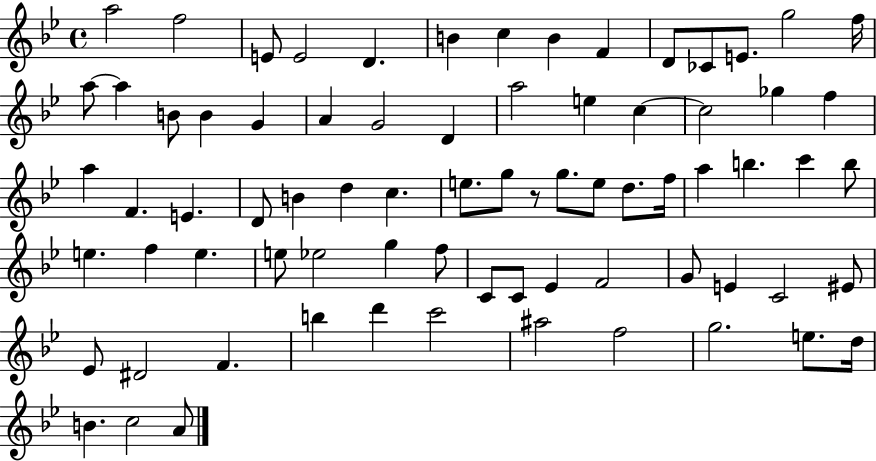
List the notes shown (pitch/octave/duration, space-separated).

A5/h F5/h E4/e E4/h D4/q. B4/q C5/q B4/q F4/q D4/e Cb4/e E4/e. G5/h F5/s A5/e A5/q B4/e B4/q G4/q A4/q G4/h D4/q A5/h E5/q C5/q C5/h Gb5/q F5/q A5/q F4/q. E4/q. D4/e B4/q D5/q C5/q. E5/e. G5/e R/e G5/e. E5/e D5/e. F5/s A5/q B5/q. C6/q B5/e E5/q. F5/q E5/q. E5/e Eb5/h G5/q F5/e C4/e C4/e Eb4/q F4/h G4/e E4/q C4/h E#4/e Eb4/e D#4/h F4/q. B5/q D6/q C6/h A#5/h F5/h G5/h. E5/e. D5/s B4/q. C5/h A4/e